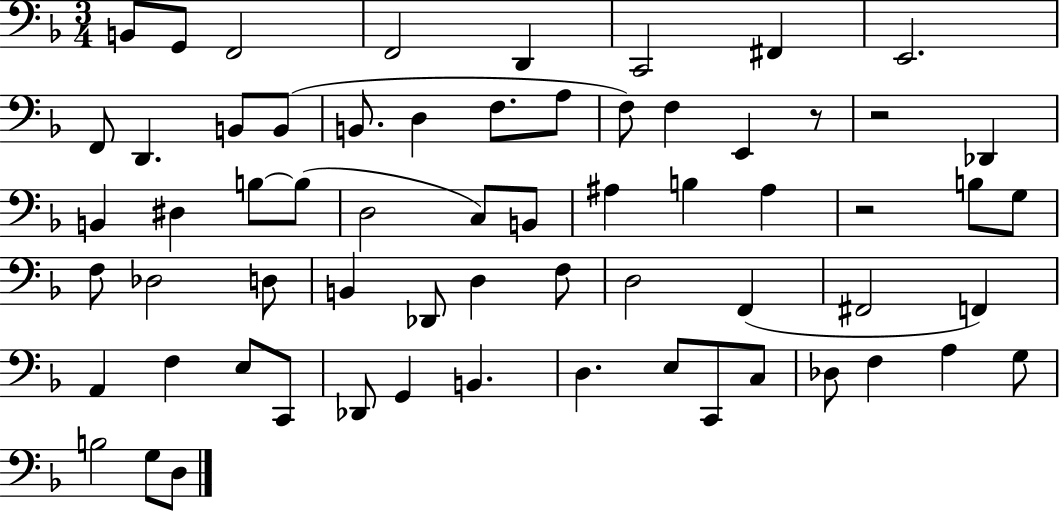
X:1
T:
M:3/4
L:1/8
K:F clef=bass
=B,, G,, F,,4 | F,,4 D,,2 | C,,4 ^F,,2 | E,,6 |
F,, D,,3 =B,, (=B,, | =B,,3/2 D,2 F,3/2 A, | F,) F,2 E,,2 z | z4 _D,,2 |
=B,,2 ^D,2 =B,- (=B, | D,4 C,) =B,, | ^A,2 =B,2 ^A,2 | z4 =B, G, |
F, _D,4 =D, | =B,,2 _D,, =D,2 F, | D,4 (F,,2 | ^F,,4 =F,,2) |
A,,2 F,2 E, C,, | _D,, G,,2 =B,,3 | D,3 E, C,, C, | _D, F,2 A,2 G, |
=B,4 G, D, |]